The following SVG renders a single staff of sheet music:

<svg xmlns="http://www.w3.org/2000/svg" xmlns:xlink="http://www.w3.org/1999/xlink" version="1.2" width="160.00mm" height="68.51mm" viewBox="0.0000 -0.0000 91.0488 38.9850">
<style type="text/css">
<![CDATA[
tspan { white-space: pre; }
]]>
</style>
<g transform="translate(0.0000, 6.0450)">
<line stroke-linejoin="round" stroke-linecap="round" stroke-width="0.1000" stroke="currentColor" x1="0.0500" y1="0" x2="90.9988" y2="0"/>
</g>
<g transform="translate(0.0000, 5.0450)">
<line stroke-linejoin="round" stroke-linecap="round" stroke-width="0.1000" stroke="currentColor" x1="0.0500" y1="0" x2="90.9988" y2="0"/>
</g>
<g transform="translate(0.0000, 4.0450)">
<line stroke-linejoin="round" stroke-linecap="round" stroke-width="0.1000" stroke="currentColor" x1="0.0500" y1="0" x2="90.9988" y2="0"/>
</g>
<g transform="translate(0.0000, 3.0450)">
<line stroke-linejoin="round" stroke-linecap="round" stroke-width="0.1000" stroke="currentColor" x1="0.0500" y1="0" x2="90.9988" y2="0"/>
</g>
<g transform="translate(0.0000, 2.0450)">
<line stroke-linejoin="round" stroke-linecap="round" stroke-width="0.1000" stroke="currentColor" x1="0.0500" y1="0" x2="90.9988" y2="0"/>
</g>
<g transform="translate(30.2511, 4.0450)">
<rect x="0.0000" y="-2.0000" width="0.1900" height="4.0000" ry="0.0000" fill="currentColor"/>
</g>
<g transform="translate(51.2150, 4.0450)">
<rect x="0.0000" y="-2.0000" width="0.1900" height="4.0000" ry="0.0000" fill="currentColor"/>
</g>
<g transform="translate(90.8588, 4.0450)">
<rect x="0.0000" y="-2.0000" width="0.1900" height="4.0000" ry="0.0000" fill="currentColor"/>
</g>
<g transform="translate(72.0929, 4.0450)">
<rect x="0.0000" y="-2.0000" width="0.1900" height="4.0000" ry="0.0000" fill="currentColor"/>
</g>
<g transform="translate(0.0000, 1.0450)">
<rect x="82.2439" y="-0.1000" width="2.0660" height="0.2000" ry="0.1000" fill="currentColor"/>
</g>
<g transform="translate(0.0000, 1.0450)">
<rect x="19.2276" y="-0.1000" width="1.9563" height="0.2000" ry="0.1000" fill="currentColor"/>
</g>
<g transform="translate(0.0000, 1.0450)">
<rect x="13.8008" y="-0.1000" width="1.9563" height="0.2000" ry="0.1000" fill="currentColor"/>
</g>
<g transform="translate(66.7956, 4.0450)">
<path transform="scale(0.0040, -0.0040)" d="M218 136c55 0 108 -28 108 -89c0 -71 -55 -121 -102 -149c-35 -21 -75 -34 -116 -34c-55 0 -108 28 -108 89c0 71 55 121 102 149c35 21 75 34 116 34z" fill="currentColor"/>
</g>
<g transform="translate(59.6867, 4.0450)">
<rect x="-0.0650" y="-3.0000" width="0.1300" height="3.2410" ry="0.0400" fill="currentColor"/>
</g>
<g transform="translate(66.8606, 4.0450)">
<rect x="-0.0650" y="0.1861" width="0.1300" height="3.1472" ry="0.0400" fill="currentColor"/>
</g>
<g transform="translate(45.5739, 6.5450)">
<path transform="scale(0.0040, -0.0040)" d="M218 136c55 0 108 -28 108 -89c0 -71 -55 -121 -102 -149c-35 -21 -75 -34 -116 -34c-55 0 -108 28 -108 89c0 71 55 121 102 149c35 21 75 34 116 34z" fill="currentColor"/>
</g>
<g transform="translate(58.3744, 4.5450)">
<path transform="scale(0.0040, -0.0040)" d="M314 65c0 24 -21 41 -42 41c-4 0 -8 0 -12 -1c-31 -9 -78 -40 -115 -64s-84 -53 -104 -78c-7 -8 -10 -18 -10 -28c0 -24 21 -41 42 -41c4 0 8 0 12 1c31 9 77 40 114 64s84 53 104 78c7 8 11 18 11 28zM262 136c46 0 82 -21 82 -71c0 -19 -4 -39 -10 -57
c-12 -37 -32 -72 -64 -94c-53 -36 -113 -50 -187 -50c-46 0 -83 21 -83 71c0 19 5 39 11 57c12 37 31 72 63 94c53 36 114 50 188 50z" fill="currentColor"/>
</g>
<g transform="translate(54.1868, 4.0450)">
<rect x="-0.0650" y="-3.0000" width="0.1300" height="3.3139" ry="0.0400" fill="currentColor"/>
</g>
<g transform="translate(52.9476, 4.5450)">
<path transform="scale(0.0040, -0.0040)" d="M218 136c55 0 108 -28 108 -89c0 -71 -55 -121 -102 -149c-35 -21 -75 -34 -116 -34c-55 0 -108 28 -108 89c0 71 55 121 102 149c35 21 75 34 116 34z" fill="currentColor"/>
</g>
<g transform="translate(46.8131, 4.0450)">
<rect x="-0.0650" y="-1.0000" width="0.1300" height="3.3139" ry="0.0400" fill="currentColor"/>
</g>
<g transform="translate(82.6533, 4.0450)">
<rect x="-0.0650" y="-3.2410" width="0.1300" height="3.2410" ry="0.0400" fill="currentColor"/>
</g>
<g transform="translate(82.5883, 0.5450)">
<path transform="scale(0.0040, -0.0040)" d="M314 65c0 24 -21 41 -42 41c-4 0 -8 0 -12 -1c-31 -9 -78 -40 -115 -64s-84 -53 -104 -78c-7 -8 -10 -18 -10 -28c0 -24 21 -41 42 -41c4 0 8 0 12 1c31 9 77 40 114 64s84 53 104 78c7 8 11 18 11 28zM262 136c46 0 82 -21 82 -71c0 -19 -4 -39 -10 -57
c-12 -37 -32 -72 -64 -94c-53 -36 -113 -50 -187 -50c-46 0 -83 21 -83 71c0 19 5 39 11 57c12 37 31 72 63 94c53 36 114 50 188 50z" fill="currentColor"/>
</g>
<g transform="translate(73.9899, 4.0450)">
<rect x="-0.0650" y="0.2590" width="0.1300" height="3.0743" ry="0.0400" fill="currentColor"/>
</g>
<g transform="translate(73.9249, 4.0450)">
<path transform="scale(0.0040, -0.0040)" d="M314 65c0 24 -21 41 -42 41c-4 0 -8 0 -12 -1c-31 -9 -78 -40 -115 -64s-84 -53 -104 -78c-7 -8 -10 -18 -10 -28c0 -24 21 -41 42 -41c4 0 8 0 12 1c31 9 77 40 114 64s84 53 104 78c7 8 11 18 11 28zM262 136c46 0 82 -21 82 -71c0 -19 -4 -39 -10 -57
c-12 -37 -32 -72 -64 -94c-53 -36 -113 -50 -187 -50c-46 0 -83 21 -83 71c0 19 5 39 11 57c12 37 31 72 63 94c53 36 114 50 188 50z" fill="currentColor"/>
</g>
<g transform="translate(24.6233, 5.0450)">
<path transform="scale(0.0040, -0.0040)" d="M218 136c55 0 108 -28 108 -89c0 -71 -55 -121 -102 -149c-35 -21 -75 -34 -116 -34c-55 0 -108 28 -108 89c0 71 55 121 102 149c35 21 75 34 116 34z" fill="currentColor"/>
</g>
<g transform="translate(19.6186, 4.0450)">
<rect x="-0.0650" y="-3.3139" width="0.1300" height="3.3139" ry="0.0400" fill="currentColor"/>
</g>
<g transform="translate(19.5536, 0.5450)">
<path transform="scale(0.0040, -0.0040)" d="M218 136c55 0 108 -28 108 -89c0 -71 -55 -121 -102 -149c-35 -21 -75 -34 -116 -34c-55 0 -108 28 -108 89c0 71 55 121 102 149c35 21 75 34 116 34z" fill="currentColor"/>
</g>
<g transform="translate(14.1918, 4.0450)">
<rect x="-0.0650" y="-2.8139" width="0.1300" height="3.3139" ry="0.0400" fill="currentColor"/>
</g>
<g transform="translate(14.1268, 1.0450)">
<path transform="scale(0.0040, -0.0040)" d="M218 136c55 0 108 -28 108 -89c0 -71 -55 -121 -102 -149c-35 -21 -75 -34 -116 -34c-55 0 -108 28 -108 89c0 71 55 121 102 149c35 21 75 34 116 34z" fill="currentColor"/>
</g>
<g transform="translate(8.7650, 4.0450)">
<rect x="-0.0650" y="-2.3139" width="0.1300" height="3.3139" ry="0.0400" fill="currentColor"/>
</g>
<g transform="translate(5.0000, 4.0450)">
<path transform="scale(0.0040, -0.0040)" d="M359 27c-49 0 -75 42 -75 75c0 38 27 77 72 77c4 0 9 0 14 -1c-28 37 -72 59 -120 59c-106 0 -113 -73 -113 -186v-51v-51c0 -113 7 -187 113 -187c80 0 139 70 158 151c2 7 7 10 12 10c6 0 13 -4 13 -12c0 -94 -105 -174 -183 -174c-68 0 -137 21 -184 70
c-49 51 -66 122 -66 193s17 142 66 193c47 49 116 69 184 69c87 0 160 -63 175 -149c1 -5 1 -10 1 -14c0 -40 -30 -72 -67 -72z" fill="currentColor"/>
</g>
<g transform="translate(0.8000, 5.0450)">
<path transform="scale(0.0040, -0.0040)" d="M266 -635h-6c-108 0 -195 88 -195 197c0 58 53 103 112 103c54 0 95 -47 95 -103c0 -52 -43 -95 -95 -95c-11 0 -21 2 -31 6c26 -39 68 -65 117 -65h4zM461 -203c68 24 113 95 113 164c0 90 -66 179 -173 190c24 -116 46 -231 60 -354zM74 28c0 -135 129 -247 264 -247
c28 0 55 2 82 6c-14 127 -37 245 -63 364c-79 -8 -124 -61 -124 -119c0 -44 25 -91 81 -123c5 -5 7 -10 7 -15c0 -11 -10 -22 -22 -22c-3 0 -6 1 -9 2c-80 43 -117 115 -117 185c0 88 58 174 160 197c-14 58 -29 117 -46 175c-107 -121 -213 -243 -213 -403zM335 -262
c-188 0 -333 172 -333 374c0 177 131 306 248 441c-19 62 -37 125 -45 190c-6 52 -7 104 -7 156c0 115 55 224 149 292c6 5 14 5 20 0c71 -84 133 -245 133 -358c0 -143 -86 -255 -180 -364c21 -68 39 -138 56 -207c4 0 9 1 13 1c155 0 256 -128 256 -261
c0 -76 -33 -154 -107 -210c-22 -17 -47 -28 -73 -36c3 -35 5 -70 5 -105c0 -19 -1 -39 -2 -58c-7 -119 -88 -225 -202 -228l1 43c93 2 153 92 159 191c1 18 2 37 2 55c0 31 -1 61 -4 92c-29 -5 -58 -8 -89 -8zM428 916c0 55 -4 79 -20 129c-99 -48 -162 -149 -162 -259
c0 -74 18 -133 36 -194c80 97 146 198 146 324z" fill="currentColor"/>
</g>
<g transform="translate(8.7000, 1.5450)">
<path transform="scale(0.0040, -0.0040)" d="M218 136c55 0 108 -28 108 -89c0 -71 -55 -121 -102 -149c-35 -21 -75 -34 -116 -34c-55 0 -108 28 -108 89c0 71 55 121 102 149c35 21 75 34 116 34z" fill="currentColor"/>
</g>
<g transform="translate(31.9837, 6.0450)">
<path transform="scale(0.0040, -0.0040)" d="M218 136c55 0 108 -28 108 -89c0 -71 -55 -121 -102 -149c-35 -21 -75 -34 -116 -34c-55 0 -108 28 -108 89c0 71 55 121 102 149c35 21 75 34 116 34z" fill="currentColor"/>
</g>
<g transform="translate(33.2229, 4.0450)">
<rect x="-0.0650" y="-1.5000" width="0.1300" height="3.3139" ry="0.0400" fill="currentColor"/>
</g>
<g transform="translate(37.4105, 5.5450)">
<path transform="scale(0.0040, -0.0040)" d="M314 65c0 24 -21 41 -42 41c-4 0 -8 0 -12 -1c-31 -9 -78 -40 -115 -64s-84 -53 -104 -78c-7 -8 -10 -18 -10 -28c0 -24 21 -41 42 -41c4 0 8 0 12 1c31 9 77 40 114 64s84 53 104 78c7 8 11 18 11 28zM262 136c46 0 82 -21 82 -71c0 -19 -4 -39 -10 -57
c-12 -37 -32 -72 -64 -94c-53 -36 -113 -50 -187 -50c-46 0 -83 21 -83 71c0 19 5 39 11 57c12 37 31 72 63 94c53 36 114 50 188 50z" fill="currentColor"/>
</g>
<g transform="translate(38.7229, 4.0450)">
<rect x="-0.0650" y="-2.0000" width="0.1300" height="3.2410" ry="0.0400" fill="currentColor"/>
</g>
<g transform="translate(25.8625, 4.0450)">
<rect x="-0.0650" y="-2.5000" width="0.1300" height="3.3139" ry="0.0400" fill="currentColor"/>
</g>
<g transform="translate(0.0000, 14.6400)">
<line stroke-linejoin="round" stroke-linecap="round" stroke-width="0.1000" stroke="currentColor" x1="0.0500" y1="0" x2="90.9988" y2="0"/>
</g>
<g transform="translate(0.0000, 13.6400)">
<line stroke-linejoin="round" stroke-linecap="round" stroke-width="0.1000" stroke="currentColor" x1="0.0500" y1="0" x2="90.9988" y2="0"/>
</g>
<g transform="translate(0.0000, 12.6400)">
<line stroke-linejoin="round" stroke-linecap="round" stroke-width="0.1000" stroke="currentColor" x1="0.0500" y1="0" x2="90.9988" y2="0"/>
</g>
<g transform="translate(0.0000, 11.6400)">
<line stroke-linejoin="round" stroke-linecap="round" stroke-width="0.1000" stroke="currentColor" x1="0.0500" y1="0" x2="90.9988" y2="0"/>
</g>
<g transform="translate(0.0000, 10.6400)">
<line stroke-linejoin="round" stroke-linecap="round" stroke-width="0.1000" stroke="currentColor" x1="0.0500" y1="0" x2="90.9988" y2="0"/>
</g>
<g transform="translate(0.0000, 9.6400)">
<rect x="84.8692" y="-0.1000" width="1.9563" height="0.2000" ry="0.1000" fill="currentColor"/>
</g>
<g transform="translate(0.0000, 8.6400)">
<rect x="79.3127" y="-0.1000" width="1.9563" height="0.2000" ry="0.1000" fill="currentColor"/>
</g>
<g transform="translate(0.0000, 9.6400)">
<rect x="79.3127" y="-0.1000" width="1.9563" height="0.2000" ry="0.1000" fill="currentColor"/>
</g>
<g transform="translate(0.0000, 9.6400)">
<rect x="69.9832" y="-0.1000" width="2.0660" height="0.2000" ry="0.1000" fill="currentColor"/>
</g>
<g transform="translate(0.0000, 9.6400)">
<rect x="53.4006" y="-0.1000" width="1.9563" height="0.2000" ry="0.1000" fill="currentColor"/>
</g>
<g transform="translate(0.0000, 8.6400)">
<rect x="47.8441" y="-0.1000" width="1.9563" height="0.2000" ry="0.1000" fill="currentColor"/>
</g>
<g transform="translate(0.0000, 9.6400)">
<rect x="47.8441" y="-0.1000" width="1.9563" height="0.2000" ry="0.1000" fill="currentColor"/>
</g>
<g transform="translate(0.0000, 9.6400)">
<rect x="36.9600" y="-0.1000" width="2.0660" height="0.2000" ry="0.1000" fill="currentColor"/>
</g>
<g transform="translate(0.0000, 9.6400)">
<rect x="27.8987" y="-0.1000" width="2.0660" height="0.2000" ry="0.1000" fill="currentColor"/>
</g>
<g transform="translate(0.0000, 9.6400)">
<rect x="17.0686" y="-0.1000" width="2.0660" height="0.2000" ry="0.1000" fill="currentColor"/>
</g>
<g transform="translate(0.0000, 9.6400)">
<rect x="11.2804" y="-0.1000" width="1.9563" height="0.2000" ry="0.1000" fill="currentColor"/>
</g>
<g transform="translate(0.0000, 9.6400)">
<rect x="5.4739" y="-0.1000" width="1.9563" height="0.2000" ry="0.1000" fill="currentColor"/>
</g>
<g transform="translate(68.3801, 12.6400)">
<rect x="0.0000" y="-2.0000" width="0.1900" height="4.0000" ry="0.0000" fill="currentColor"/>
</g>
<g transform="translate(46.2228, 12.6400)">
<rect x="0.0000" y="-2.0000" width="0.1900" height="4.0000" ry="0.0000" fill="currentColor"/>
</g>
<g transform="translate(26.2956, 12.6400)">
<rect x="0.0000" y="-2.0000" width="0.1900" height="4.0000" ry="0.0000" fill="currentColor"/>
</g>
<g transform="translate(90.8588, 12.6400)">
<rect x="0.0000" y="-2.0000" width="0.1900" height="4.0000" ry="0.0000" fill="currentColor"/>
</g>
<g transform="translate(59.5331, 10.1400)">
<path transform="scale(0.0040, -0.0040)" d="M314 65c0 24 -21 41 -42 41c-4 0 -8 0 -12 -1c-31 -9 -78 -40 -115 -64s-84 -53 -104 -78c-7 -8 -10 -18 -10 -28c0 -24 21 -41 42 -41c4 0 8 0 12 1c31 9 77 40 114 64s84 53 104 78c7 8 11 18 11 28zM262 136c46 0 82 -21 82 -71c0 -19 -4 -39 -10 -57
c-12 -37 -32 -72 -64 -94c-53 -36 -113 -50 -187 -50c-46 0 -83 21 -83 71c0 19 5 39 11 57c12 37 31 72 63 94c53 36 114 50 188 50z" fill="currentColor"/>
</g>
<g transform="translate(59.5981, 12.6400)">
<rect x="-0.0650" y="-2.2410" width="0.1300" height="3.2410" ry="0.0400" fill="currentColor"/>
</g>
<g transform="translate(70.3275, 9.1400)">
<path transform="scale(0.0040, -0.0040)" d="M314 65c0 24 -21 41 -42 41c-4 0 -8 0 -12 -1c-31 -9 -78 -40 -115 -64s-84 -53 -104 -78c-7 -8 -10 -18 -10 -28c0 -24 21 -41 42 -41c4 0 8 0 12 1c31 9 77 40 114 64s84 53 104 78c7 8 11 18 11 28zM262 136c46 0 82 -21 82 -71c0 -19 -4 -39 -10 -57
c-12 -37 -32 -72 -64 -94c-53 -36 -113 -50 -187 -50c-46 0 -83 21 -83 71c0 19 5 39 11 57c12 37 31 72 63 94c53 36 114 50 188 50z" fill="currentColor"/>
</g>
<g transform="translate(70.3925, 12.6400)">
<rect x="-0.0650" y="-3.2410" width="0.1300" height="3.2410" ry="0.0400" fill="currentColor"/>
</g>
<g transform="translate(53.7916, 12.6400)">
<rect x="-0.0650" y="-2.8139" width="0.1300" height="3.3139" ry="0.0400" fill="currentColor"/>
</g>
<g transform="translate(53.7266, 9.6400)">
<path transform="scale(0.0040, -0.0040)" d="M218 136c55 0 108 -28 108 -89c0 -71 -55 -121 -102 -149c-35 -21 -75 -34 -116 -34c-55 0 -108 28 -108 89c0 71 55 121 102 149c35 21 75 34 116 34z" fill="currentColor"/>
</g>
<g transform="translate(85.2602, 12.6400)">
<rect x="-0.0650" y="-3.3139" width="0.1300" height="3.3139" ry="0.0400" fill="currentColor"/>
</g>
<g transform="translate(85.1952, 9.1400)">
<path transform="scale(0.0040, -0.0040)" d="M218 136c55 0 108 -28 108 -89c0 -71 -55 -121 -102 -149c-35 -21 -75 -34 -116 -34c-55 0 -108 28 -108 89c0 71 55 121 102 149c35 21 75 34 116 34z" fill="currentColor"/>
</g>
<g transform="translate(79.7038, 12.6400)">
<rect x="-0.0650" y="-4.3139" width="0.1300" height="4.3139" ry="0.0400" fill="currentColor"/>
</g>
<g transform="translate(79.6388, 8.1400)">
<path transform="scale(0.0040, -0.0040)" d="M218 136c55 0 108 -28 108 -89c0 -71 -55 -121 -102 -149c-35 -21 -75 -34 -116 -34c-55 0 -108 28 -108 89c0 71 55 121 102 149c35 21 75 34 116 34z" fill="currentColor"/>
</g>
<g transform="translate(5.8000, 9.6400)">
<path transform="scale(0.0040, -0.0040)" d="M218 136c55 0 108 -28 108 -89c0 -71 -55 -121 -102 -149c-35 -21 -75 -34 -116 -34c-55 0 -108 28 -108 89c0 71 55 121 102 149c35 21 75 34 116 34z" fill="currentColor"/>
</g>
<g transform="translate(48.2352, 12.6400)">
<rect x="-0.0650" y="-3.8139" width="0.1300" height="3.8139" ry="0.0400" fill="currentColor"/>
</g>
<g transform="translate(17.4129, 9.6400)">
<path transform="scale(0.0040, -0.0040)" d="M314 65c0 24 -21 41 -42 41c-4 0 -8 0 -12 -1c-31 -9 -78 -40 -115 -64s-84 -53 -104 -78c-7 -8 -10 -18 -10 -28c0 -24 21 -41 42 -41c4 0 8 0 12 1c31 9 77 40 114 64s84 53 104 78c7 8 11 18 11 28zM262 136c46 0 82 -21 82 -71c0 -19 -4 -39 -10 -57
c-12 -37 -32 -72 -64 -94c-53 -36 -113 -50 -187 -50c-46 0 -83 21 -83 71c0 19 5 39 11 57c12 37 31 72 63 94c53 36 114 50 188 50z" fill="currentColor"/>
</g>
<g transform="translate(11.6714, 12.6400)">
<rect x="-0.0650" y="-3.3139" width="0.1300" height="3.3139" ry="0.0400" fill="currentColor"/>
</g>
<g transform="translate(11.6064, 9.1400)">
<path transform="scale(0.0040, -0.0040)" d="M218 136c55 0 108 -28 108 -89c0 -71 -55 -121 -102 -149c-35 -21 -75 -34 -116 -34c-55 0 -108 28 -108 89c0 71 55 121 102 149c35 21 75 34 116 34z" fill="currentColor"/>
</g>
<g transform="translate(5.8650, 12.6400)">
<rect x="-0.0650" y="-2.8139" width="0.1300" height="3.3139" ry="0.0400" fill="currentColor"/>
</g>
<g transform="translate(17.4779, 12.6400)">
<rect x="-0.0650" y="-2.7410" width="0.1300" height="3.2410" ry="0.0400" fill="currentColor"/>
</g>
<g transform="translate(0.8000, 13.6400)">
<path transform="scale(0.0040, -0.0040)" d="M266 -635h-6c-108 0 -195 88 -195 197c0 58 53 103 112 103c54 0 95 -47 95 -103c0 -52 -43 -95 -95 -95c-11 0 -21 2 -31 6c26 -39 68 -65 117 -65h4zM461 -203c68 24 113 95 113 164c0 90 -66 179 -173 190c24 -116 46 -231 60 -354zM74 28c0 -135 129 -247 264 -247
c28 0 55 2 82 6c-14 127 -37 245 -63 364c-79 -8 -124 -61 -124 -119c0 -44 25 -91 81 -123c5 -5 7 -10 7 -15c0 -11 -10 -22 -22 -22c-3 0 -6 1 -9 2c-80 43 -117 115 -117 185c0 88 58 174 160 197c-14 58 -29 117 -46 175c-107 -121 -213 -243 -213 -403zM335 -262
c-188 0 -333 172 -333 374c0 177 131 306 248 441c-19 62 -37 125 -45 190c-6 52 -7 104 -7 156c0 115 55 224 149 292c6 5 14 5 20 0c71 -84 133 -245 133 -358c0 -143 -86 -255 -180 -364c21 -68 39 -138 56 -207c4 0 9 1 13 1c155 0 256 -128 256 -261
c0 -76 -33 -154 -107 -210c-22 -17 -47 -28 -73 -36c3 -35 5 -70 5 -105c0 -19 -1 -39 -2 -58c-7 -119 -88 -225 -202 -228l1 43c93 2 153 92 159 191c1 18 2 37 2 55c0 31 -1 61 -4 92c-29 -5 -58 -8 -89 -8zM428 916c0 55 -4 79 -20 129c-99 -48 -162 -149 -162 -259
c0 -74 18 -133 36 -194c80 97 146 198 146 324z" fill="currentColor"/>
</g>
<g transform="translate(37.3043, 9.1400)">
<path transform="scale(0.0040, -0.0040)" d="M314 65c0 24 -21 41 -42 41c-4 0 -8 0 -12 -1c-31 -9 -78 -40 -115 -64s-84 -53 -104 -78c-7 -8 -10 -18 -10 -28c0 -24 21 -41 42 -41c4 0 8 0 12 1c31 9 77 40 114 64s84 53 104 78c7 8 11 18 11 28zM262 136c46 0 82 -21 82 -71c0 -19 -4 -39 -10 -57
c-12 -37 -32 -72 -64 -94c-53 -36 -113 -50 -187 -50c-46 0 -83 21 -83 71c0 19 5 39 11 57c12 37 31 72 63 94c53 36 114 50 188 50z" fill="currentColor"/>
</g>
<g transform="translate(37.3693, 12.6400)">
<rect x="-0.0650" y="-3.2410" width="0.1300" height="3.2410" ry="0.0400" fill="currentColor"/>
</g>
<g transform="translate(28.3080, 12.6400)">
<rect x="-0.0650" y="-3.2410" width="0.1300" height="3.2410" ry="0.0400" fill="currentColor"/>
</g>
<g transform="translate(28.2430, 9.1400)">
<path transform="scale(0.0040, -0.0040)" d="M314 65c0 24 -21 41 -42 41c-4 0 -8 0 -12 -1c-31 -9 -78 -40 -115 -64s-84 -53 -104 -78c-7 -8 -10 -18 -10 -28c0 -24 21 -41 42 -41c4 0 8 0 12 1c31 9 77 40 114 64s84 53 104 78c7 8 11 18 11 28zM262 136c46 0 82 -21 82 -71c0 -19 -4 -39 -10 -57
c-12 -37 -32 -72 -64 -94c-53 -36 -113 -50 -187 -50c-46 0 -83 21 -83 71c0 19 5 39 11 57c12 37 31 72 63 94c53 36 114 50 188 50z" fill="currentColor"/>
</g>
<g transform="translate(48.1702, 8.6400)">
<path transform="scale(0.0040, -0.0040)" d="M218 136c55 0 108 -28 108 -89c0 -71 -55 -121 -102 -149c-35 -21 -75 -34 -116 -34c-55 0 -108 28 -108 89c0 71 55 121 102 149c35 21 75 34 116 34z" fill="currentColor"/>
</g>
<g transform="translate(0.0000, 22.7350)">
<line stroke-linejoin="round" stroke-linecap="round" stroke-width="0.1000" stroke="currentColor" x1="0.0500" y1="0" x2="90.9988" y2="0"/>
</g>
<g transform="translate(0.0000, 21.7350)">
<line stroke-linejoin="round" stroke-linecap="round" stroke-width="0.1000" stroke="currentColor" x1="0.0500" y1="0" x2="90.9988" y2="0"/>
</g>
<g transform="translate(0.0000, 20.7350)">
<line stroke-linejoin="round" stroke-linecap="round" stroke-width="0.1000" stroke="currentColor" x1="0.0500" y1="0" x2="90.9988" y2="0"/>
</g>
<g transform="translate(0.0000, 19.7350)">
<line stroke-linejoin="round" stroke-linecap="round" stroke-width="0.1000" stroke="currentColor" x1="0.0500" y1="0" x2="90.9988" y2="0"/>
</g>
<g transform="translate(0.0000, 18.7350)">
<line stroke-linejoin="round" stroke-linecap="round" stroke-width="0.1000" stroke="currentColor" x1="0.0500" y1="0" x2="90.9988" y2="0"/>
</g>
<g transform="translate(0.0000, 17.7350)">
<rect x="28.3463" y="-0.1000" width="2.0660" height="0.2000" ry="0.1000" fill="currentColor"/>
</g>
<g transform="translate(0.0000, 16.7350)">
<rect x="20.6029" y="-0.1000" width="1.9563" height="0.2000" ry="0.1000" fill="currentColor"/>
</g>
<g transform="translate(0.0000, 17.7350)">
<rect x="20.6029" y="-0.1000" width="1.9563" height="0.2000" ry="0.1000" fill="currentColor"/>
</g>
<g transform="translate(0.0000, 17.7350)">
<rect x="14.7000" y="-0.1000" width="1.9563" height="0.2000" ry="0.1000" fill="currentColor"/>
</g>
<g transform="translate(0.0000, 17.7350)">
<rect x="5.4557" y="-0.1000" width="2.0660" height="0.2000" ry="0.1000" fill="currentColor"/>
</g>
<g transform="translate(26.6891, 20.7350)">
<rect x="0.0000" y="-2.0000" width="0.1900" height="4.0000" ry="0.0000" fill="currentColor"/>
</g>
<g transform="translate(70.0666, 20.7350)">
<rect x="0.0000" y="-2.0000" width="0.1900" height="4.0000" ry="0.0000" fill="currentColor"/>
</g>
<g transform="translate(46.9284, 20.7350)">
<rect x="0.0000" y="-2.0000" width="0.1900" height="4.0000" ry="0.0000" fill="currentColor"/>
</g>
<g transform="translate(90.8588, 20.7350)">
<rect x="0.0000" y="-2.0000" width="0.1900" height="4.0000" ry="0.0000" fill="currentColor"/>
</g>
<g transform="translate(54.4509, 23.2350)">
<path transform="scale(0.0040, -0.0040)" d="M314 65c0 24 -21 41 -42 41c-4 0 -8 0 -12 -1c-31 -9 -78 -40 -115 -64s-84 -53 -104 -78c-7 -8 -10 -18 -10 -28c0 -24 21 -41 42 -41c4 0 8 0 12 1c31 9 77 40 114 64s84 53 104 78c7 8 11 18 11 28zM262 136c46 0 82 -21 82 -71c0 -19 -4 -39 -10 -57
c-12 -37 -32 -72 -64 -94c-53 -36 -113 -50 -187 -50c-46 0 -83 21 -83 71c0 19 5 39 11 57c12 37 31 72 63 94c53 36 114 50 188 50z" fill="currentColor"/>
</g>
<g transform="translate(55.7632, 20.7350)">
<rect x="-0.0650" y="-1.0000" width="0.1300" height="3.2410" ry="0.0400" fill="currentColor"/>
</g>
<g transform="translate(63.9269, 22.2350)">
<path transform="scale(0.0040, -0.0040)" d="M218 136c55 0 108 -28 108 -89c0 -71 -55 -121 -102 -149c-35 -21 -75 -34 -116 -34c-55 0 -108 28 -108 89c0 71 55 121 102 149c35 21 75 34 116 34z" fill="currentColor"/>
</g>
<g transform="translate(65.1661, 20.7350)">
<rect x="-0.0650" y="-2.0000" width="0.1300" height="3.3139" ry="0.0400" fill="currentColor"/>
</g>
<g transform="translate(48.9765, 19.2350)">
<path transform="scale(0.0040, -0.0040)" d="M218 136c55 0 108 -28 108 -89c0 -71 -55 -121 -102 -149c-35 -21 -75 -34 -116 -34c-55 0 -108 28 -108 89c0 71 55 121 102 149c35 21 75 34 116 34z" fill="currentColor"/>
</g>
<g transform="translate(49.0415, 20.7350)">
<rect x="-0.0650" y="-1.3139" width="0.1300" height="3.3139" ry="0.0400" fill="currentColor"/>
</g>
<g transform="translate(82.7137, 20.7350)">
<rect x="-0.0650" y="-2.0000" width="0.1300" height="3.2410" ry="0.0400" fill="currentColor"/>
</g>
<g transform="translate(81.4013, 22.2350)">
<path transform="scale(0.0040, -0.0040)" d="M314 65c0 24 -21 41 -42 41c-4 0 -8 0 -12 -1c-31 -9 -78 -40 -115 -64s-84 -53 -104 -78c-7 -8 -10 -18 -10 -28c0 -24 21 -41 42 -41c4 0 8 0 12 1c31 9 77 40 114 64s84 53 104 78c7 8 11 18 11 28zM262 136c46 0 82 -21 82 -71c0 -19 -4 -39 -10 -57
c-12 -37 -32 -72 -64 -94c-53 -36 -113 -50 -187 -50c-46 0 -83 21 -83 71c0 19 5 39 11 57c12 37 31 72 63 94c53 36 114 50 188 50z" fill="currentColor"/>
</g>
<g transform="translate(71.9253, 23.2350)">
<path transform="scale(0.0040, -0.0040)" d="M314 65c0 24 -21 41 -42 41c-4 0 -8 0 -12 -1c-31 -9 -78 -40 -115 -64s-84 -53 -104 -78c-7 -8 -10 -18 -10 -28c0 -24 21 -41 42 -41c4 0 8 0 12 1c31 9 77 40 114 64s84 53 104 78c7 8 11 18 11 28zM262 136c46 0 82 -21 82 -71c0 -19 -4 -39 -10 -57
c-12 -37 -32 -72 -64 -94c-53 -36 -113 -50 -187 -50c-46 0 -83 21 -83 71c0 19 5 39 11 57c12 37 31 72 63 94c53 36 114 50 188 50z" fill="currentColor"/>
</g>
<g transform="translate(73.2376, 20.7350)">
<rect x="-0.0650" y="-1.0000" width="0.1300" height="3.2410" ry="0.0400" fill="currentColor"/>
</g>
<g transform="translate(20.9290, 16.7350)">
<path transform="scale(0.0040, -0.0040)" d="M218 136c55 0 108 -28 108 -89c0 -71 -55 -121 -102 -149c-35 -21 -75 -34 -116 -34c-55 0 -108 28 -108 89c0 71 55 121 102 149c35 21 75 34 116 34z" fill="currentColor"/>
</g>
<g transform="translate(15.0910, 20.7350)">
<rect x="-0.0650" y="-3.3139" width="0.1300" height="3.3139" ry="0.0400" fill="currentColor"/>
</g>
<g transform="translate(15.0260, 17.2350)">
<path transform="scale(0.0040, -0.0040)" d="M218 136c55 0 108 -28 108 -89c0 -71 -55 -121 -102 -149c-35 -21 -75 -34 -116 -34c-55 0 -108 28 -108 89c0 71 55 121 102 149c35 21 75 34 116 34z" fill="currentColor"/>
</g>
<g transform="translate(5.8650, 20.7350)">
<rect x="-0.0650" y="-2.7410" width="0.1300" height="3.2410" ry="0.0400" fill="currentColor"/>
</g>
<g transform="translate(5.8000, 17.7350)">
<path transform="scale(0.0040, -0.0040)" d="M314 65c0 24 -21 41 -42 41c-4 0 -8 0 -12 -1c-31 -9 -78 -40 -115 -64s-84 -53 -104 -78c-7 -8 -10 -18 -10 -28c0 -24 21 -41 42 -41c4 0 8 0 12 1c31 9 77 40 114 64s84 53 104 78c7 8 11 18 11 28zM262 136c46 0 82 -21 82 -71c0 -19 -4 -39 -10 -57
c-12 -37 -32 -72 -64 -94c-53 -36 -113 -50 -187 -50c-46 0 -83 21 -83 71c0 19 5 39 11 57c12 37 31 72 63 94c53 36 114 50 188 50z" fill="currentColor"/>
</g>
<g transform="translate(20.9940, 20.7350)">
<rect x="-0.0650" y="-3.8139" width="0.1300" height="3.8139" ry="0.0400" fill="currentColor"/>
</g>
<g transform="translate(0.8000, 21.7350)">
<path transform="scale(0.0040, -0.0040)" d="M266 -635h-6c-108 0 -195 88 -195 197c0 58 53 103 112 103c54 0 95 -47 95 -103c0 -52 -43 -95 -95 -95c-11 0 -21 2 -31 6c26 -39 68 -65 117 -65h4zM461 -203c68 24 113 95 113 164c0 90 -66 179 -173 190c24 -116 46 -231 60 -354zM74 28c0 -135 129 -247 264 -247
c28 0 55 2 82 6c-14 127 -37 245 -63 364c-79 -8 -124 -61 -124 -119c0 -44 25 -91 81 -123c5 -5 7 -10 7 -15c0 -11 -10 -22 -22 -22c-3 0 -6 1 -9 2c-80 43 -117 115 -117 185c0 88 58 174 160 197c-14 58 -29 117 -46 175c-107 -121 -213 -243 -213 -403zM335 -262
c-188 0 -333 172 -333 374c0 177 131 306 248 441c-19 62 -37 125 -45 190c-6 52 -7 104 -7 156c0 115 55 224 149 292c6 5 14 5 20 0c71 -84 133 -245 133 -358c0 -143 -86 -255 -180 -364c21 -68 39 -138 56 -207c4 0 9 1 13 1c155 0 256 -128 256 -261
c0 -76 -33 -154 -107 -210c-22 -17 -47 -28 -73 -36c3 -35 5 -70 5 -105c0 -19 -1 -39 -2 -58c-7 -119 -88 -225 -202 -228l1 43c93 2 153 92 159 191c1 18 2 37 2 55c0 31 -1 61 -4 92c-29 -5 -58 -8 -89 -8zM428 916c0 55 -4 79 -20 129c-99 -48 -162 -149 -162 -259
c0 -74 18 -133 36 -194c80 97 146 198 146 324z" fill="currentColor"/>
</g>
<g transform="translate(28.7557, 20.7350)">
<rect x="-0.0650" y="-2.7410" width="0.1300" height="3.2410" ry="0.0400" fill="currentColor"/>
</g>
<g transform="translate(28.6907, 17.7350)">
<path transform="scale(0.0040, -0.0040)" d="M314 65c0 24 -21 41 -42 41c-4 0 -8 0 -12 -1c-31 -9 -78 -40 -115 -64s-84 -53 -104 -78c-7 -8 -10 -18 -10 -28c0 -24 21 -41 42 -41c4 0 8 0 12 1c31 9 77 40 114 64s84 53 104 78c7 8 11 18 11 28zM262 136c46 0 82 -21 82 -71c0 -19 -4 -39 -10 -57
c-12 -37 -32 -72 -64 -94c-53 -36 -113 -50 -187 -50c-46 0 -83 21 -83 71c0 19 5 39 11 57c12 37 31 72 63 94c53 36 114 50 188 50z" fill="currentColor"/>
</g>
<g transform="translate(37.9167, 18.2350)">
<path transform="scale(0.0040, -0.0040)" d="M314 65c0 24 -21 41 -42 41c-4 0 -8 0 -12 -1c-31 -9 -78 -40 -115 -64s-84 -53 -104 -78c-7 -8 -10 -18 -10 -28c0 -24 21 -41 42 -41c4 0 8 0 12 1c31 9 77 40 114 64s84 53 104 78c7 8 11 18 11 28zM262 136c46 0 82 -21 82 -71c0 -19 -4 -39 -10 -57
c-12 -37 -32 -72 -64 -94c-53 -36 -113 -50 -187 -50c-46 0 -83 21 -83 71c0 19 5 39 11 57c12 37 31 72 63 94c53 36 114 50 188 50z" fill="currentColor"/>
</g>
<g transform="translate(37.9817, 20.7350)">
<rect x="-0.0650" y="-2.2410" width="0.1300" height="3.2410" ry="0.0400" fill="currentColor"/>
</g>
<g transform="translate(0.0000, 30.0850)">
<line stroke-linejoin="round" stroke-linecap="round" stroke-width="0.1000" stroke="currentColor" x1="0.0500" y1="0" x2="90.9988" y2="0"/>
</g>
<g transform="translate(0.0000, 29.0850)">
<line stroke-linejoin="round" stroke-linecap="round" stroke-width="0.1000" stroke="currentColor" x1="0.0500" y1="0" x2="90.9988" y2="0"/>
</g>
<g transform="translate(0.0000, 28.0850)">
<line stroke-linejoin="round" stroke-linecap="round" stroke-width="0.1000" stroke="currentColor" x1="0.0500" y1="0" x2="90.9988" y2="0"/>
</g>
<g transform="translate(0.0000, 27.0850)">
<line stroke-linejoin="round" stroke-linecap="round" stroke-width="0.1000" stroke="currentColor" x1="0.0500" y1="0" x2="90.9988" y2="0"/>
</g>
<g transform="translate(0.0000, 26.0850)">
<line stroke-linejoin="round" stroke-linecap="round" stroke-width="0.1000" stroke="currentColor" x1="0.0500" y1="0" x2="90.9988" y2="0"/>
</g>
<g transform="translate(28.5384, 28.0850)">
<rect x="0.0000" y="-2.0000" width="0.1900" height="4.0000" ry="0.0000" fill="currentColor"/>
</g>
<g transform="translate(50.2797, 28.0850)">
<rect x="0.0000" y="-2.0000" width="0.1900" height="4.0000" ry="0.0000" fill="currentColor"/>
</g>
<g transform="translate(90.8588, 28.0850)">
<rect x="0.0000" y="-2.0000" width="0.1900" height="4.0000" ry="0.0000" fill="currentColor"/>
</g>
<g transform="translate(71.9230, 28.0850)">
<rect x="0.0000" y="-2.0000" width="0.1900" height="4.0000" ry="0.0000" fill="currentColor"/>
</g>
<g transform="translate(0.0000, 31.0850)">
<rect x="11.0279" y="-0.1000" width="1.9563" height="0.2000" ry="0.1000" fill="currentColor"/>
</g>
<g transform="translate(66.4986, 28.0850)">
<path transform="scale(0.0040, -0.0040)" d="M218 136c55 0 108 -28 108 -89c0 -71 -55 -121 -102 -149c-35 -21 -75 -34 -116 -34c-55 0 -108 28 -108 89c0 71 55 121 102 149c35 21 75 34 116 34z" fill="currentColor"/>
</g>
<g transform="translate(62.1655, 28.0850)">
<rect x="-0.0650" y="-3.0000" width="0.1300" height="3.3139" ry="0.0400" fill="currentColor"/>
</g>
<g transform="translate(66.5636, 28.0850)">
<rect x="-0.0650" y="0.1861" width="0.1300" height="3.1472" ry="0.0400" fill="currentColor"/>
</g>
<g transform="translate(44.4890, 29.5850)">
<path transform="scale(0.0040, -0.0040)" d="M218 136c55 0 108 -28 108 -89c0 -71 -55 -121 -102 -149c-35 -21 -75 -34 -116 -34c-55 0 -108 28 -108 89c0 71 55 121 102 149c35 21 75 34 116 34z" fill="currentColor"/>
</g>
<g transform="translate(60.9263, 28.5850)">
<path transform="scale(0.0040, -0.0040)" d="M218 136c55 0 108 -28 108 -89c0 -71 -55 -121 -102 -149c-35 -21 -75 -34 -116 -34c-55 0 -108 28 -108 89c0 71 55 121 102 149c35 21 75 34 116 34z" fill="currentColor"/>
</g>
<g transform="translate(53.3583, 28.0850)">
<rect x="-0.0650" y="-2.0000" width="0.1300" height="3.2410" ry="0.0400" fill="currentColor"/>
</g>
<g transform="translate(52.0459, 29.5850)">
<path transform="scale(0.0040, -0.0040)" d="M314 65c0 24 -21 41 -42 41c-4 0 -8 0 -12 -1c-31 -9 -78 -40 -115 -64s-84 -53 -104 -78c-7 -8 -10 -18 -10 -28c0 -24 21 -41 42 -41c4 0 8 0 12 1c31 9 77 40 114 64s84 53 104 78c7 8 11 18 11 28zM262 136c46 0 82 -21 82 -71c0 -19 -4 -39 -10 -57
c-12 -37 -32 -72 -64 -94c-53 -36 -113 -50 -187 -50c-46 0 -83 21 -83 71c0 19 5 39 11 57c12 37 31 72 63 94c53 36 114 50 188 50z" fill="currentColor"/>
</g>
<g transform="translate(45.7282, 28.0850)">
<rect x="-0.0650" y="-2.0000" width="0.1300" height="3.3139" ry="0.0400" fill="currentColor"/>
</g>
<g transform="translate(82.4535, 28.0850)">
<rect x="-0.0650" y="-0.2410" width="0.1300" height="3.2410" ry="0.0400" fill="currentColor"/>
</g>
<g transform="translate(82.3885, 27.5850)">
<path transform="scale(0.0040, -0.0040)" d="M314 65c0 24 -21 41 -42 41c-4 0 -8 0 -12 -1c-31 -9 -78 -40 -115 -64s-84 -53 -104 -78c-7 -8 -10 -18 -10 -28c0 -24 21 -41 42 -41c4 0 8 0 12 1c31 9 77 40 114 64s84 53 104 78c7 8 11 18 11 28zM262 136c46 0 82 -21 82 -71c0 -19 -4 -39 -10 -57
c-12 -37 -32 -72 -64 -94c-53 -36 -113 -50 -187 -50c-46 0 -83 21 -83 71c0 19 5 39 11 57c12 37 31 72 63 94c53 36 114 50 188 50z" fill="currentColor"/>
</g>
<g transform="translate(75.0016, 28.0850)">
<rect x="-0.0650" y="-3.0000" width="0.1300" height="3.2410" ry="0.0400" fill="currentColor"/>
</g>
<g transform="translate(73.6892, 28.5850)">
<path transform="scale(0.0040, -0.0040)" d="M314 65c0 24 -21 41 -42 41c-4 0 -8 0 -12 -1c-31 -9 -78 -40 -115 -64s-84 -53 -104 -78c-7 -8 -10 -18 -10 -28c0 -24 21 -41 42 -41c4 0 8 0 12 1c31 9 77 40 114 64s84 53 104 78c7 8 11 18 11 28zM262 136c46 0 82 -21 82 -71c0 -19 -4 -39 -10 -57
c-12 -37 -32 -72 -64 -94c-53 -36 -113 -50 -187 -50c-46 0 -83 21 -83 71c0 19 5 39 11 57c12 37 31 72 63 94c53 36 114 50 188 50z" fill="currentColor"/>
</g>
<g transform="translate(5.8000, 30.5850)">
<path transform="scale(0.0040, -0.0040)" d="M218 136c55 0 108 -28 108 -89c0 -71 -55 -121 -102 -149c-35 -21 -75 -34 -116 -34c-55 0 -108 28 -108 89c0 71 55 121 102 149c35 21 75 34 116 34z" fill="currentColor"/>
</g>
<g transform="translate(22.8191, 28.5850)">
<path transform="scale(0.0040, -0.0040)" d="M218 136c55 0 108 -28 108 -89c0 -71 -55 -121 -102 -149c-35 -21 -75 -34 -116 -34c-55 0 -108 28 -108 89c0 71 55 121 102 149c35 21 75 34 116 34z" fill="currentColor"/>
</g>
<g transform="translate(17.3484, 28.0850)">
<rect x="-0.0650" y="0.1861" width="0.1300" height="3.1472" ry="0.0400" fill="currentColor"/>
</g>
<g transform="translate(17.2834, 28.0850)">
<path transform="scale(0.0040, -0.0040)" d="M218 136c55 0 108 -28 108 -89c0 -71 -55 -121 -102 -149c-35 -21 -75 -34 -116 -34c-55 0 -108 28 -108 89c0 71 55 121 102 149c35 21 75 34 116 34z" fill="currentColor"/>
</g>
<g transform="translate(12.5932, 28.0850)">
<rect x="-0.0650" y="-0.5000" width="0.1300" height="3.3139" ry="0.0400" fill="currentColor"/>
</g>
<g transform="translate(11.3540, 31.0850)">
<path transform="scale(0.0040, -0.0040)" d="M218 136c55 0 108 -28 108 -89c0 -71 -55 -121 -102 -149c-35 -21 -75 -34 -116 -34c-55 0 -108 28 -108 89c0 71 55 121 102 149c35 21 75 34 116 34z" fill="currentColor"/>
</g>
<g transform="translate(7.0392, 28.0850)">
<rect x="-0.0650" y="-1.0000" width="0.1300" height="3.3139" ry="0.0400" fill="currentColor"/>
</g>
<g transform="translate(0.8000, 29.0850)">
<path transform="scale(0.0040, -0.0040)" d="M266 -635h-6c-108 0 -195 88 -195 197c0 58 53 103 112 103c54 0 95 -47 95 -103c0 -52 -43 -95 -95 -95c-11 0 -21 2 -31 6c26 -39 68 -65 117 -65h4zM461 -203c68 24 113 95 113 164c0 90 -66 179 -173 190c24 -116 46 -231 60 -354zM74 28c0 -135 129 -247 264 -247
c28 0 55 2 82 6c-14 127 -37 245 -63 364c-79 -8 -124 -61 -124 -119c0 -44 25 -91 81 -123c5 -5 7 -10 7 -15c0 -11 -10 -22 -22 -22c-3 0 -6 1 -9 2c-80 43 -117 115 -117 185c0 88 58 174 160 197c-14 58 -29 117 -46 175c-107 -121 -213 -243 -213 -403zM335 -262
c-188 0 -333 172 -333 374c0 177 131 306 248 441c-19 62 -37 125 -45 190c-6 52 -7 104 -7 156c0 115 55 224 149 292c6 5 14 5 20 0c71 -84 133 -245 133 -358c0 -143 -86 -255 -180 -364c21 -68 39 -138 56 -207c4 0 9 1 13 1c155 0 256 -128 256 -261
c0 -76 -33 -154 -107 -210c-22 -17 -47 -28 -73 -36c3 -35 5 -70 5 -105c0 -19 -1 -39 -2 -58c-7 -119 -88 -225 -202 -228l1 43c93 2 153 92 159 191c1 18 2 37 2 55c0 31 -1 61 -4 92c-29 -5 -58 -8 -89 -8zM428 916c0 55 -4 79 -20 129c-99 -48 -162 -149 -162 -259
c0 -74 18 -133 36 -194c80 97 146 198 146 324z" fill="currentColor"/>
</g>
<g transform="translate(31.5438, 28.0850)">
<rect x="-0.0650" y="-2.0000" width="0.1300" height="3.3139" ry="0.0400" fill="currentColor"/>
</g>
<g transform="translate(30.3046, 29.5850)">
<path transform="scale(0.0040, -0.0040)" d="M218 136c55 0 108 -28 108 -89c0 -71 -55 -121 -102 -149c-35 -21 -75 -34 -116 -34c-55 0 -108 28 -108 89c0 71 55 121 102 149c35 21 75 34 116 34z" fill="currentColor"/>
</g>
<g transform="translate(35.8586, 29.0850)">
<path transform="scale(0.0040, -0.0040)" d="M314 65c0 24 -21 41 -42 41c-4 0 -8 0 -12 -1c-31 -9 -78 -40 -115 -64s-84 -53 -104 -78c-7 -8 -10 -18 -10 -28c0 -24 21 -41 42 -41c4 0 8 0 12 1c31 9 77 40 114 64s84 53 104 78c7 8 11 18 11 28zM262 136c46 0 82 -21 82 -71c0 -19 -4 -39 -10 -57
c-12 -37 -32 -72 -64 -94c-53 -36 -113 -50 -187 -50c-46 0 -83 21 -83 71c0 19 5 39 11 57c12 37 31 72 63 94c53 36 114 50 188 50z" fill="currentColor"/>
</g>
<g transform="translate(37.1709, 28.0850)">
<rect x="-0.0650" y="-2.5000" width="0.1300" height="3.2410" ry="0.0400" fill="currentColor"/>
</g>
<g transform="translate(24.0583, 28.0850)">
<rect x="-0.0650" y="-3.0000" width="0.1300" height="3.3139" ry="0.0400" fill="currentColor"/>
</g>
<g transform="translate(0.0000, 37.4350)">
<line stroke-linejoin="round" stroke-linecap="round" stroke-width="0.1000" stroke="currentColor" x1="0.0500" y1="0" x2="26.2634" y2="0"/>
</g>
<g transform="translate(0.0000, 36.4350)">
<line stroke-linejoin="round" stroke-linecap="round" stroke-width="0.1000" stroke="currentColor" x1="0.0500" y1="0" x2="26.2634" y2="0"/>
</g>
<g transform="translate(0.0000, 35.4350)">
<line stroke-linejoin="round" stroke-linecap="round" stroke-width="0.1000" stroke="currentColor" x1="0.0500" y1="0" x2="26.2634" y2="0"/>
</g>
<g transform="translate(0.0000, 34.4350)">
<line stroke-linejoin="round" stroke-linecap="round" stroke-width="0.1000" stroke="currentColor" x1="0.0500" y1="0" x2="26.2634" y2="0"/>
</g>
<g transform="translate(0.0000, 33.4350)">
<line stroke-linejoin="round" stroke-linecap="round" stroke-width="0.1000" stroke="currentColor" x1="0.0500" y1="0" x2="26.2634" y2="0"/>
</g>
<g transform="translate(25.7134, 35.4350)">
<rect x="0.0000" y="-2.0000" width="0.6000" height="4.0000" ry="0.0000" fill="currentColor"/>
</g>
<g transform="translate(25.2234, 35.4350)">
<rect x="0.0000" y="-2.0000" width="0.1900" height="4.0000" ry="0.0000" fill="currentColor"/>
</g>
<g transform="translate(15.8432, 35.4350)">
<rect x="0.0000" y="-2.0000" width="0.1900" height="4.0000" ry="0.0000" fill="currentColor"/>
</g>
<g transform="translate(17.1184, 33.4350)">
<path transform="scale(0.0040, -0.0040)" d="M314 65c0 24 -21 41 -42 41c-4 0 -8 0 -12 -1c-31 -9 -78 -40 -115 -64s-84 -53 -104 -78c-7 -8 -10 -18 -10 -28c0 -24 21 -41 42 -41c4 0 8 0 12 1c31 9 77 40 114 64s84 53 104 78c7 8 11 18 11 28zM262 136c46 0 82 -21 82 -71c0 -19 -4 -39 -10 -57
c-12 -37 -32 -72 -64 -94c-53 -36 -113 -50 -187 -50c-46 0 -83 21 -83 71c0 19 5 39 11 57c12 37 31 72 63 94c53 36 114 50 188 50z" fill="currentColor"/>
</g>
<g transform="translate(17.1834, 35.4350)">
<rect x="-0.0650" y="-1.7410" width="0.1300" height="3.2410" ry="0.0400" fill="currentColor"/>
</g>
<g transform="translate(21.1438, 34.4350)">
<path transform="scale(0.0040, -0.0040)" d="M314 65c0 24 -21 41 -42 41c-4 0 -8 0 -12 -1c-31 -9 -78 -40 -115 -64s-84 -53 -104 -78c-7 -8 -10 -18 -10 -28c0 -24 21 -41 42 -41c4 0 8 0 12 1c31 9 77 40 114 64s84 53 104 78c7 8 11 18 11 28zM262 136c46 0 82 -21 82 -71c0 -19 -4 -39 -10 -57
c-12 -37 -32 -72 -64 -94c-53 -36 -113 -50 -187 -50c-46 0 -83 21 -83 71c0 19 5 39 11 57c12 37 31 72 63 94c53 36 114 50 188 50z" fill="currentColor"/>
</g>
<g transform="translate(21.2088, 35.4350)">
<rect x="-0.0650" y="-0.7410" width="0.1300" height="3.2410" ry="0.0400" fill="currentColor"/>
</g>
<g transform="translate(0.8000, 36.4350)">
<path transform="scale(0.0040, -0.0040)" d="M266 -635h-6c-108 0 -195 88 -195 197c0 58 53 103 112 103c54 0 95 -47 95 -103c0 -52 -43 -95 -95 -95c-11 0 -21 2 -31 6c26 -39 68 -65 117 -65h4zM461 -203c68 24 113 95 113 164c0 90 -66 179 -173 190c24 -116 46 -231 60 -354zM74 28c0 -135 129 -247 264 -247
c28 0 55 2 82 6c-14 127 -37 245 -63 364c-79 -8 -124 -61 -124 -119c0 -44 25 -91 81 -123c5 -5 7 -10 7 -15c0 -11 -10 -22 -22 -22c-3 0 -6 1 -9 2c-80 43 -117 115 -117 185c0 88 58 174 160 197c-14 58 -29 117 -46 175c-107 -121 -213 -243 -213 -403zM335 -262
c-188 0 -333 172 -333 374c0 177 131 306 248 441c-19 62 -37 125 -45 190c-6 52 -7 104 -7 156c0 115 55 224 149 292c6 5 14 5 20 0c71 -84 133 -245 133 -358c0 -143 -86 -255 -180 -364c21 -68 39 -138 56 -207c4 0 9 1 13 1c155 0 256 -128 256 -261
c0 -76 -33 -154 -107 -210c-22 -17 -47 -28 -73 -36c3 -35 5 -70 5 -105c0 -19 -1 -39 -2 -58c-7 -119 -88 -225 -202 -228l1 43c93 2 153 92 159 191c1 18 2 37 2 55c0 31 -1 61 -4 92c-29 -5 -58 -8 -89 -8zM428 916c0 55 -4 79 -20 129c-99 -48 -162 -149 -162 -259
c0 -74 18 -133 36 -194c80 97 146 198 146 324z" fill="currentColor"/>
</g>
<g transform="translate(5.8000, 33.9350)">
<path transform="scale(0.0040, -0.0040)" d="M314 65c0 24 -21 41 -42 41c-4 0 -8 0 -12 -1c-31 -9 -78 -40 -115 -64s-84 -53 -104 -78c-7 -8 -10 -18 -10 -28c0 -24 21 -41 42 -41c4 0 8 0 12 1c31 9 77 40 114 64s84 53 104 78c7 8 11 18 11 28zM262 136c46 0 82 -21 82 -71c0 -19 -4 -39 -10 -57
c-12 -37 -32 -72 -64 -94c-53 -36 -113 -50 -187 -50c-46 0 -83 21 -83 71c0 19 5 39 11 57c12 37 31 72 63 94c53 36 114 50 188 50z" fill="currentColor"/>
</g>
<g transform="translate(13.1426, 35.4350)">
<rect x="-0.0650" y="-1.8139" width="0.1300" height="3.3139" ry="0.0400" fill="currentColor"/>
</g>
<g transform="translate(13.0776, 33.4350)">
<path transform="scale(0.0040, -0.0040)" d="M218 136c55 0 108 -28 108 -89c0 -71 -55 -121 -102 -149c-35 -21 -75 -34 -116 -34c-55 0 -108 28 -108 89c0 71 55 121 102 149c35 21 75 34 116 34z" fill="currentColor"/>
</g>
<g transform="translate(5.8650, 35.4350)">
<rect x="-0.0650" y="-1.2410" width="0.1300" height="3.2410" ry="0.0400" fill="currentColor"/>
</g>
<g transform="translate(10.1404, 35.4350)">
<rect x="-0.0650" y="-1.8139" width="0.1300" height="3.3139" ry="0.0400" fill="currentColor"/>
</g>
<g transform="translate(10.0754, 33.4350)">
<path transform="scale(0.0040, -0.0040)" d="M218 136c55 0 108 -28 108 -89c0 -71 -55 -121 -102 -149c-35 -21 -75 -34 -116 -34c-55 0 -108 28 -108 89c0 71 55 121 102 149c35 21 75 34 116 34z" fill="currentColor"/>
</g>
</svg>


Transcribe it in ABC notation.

X:1
T:
M:C
L:1/8
K:C
g2 a2 b2 G2 | E2 F4 D2 | A2 A4 B2 | B4 b4 |
a2 b2 a4 | b4 b4 | c'2 a2 g4 | b4 d'2 b2 |
a4 b2 c'2 | a4 g4 | e2 D4 F2 | D4 F4 |
D2 C2 B2 A2 | F2 G4 F2 | F4 A2 B2 | A4 c4 |
e4 f2 f2 | f4 d4 |]